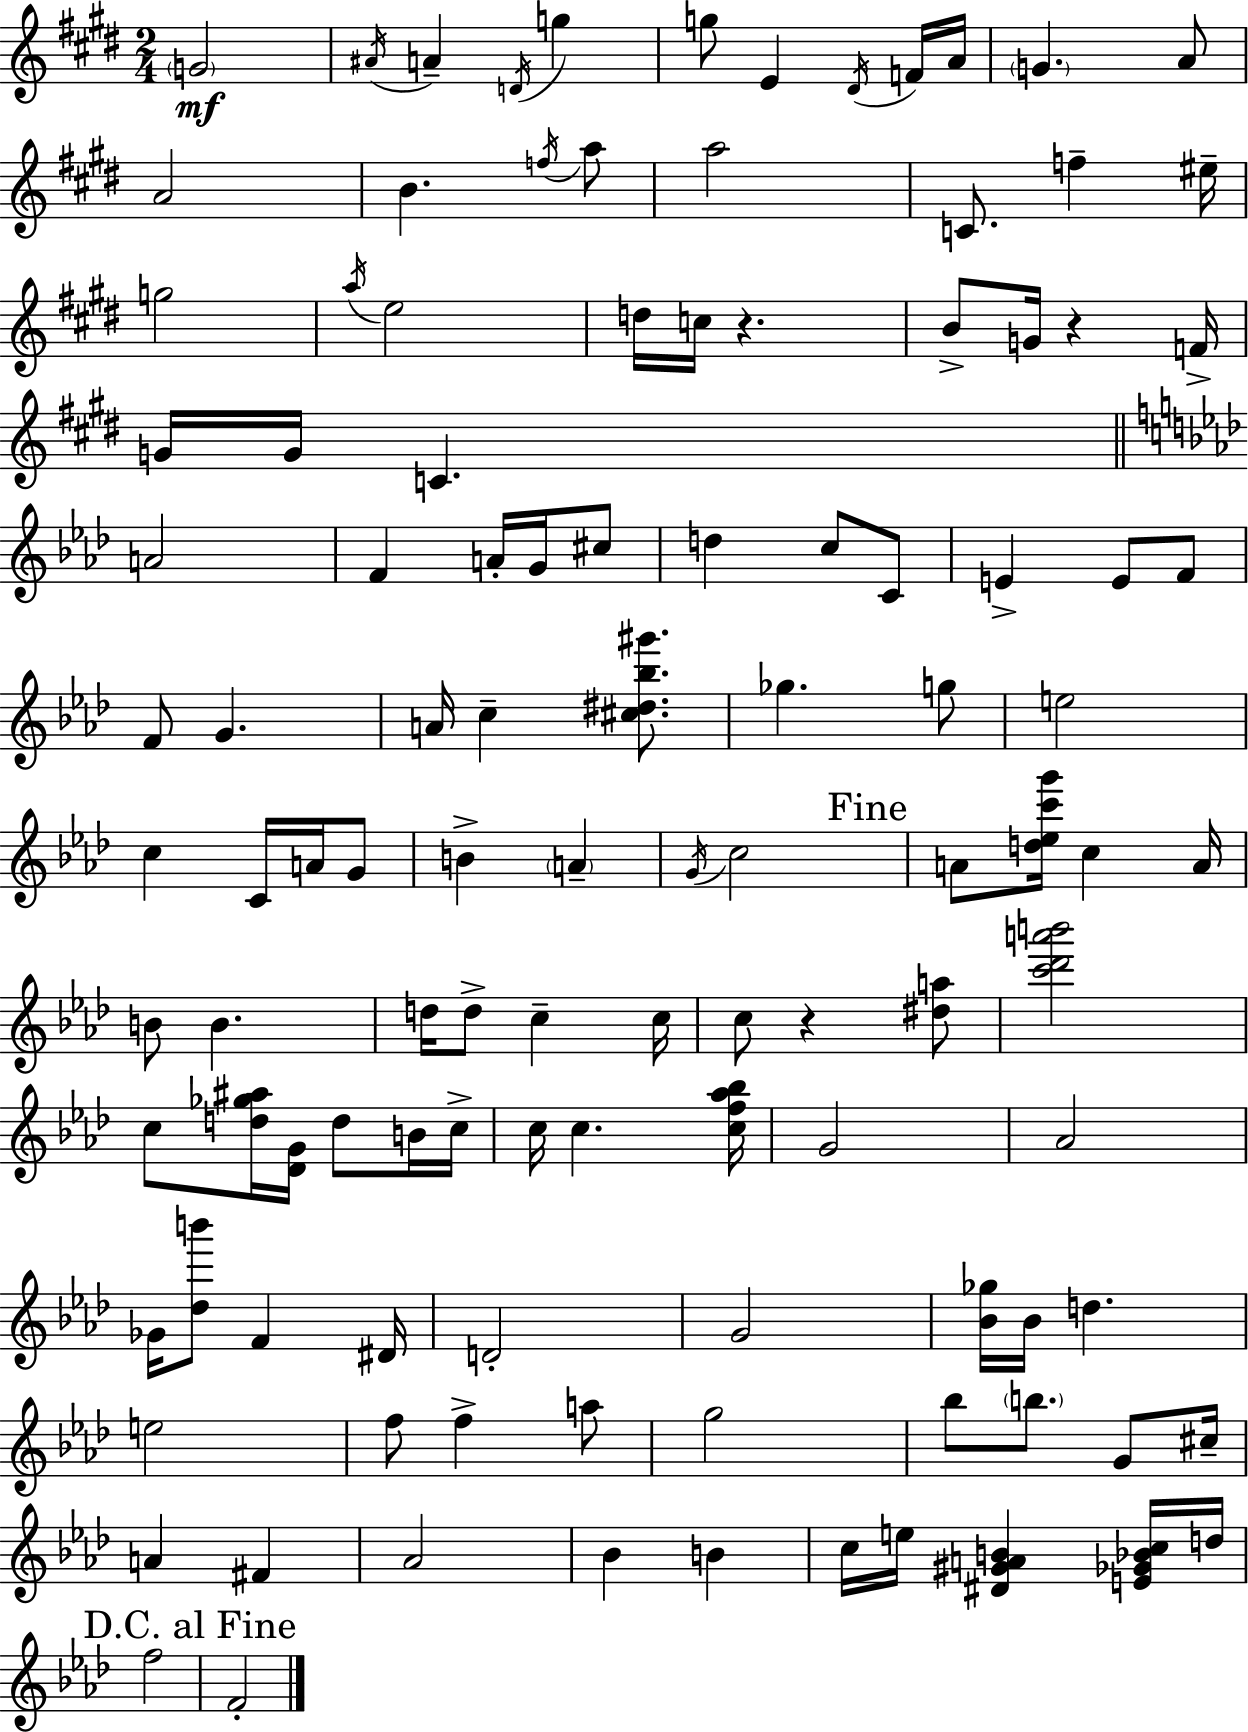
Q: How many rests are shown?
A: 3